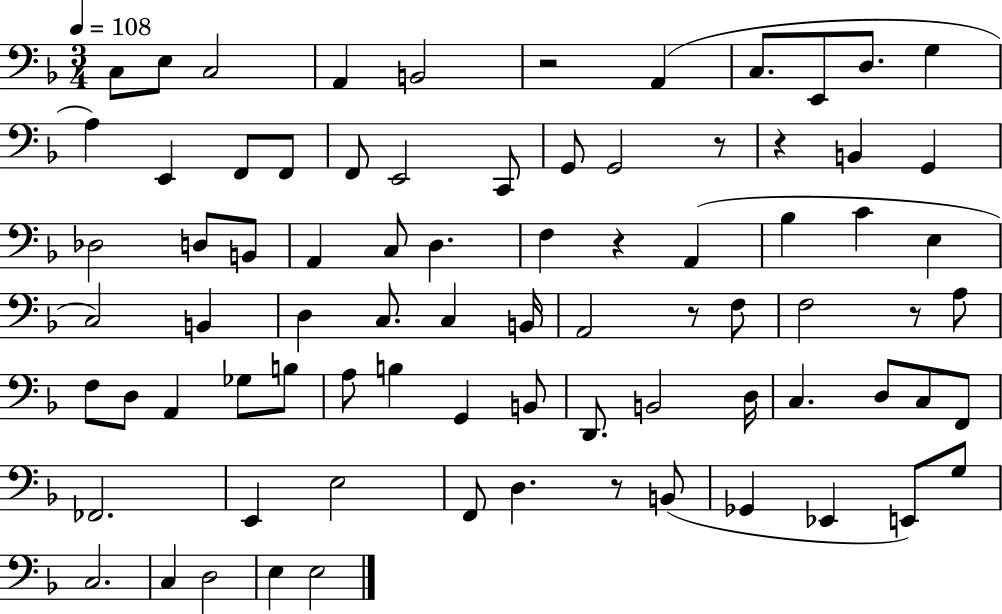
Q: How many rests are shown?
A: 7